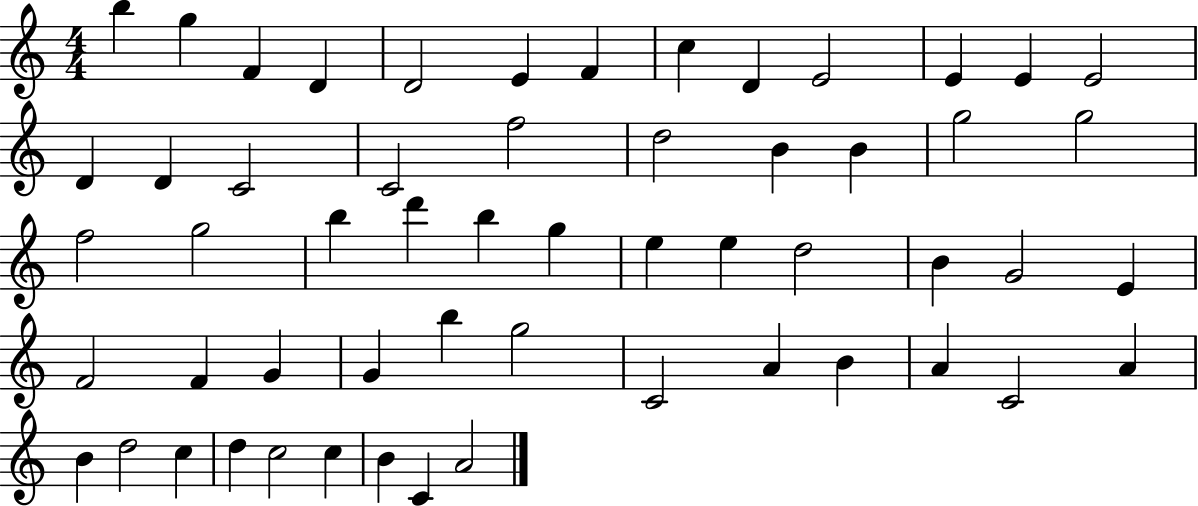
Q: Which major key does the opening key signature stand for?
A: C major